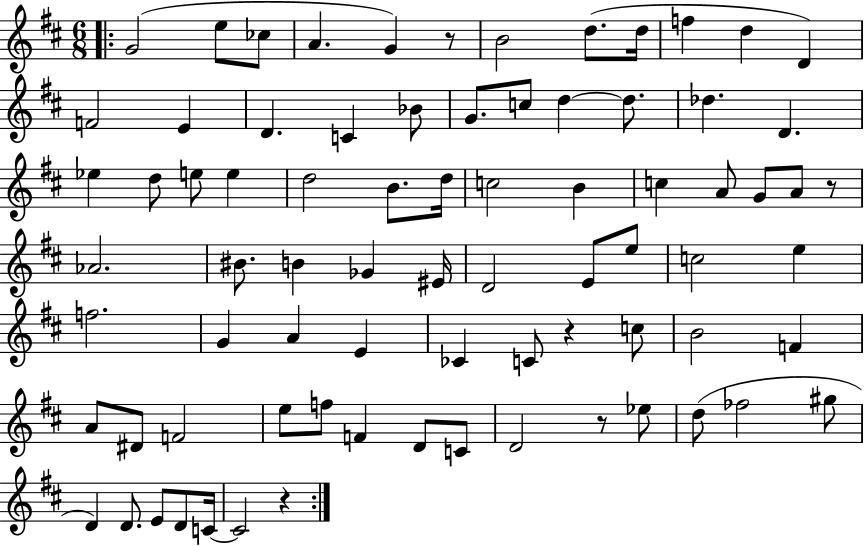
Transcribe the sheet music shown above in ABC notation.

X:1
T:
M:6/8
L:1/8
K:D
|: (G4 e _c | A3 G2) z | B4 (d3/2 d/2 | =f2 d2 D2) |
=F4 E2 | D3 =C2 _B | G3/2 =c d2- d3/2 | _d3 =D3 |
_e2 d =e =e2 | d4 B3/2 d/2 | =c4 B2 | =c2 A G A z |
_A6 | ^B3/2 =B2 _G2 ^E/2 | D4 E e | =c4 e2 |
=f6 | G2 A2 E2 | _C2 =C z2 =c | B4 =F2 |
A ^D =F4 | e =f =F2 D =C | D4 z _e | (d _f4 ^g |
D2) D3/2 E D =C/2- | =C4 z2 :|